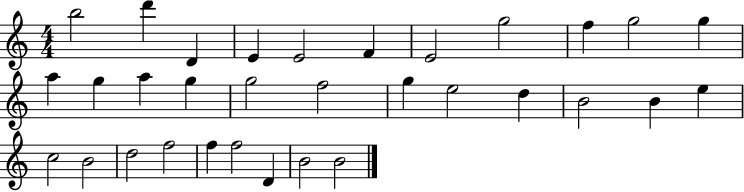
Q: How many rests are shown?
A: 0